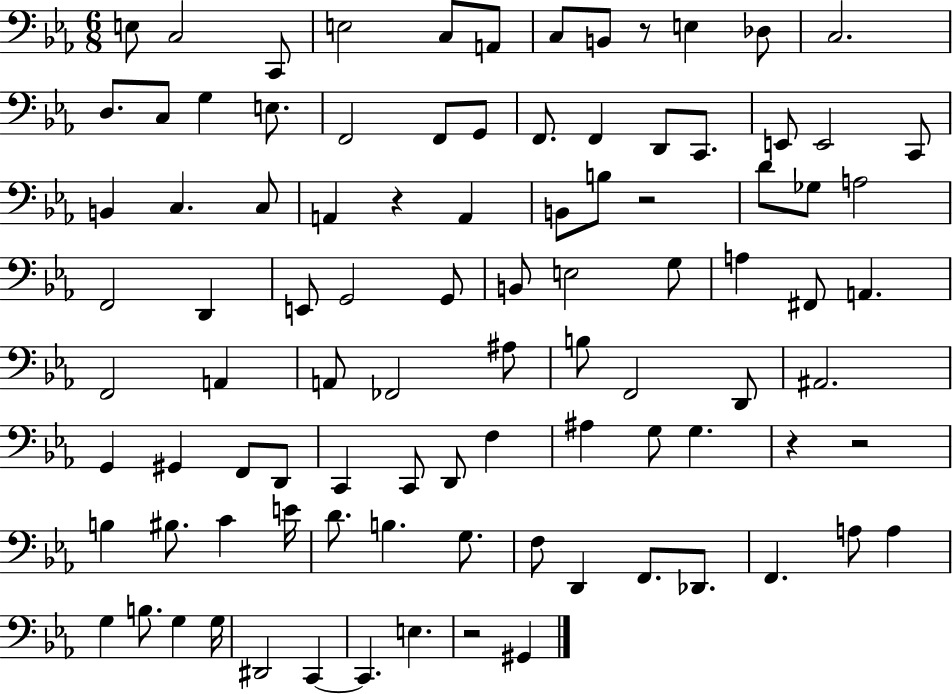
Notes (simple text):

E3/e C3/h C2/e E3/h C3/e A2/e C3/e B2/e R/e E3/q Db3/e C3/h. D3/e. C3/e G3/q E3/e. F2/h F2/e G2/e F2/e. F2/q D2/e C2/e. E2/e E2/h C2/e B2/q C3/q. C3/e A2/q R/q A2/q B2/e B3/e R/h D4/e Gb3/e A3/h F2/h D2/q E2/e G2/h G2/e B2/e E3/h G3/e A3/q F#2/e A2/q. F2/h A2/q A2/e Fb2/h A#3/e B3/e F2/h D2/e A#2/h. G2/q G#2/q F2/e D2/e C2/q C2/e D2/e F3/q A#3/q G3/e G3/q. R/q R/h B3/q B#3/e. C4/q E4/s D4/e. B3/q. G3/e. F3/e D2/q F2/e. Db2/e. F2/q. A3/e A3/q G3/q B3/e. G3/q G3/s D#2/h C2/q C2/q. E3/q. R/h G#2/q